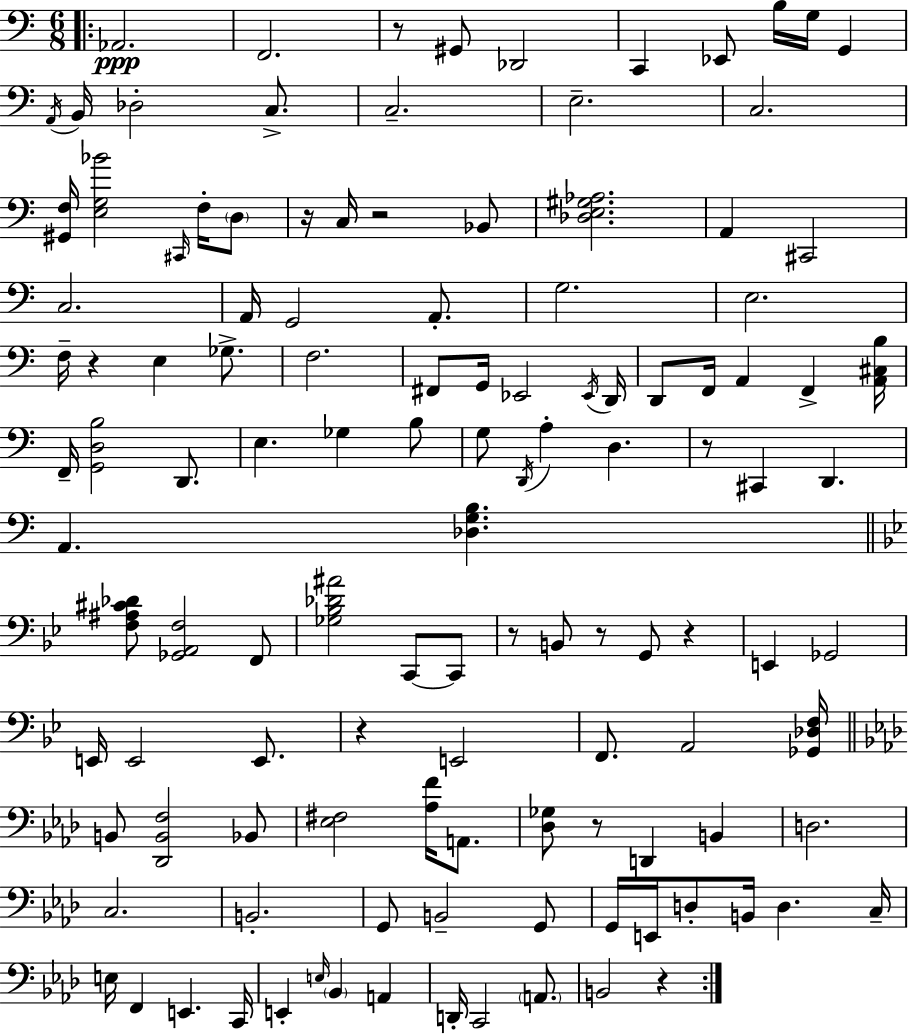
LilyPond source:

{
  \clef bass
  \numericTimeSignature
  \time 6/8
  \key a \minor
  \repeat volta 2 { \bar ".|:" aes,2.\ppp | f,2. | r8 gis,8 des,2 | c,4 ees,8 b16 g16 g,4 | \break \acciaccatura { a,16 } b,16 des2-. c8.-> | c2.-- | e2.-- | c2. | \break <gis, f>16 <e g bes'>2 \grace { cis,16 } f16-. \parenthesize d8 | r16 c16 r2 bes,8 | <des e gis aes>2. | a,4 cis,2 | \break c2. | a,16 g,2 a,8.-. | g2. | e2. | \break f16-- r4 e4 ges8.-> | f2. | fis,8 g,16 ees,2 \acciaccatura { ees,16 } d,16 | d,8 f,16 a,4 f,4-> <a, cis b>16 | \break f,16-- <g, d b>2 d,8. | e4. ges4 b8 | g8 \acciaccatura { d,16 } a4-. d4. | r8 cis,4 d,4. | \break a,4. <des g b>4. | \bar "||" \break \key g \minor <f ais cis' des'>8 <ges, a, f>2 f,8 | <ges bes des' ais'>2 c,8~ c,8 | r8 b,8 r8 g,8 r4 | e,4 ges,2 | \break e,16 e,2 e,8. | r4 e,2 | f,8. a,2 <ges, des f>16 | \bar "||" \break \key aes \major b,8 <des, b, f>2 bes,8 | <ees fis>2 <aes f'>16 a,8. | <des ges>8 r8 d,4 b,4 | d2. | \break c2. | b,2.-. | g,8 b,2-- g,8 | g,16 e,16 d8-. b,16 d4. c16-- | \break e16 f,4 e,4. c,16 | e,4-. \grace { e16 } \parenthesize bes,4 a,4 | d,16-. c,2 \parenthesize a,8. | b,2 r4 | \break }
}